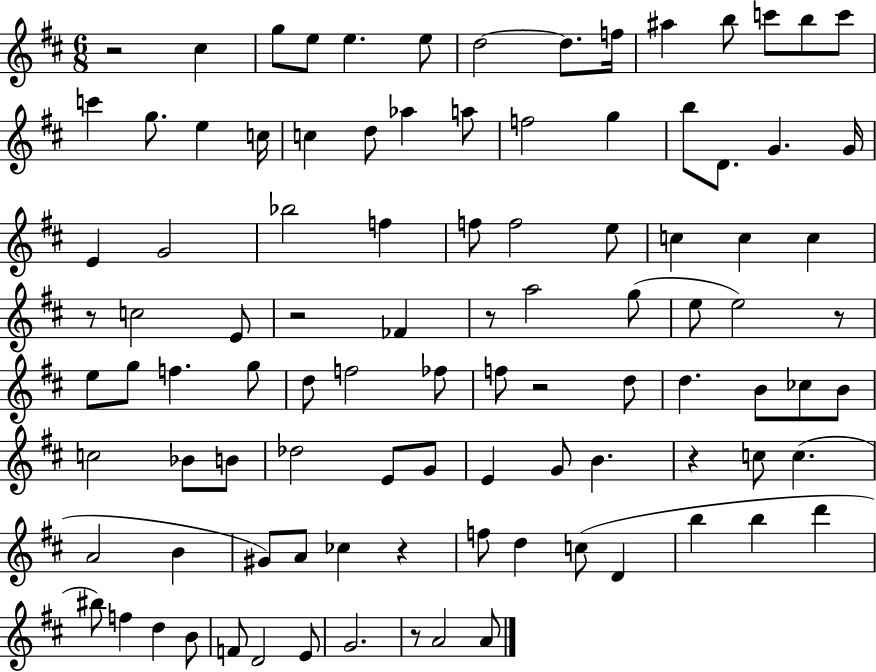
X:1
T:
M:6/8
L:1/8
K:D
z4 c2 | g e e3 e | d4- d3/2 =f/2 | ^a2 b =c' b =c' |
=c'2 g3/2 e2 =c/2 | =c2 d _a2 =a | =f4 g2 | b D3/2 G3 G/2 |
E2 G4 | _b4 =f2 | =f =f4 e | =c2 =c2 =c2 |
z =c4 E | z4 _F2 | z a4 (g | e e4) z |
e g =f3 g | d =f4 _f | =f z4 d | d3 B _c B |
=c4 _B =B | _d4 E G | E2 G B3 | z2 =c (=c3 |
A4 B2 | ^G) A _c2 z2 | =f d2 (=c D2 | b2 b2 d'2 |
^b) =f2 d2 =B | =F D4 E | G6 | z A4 A |]